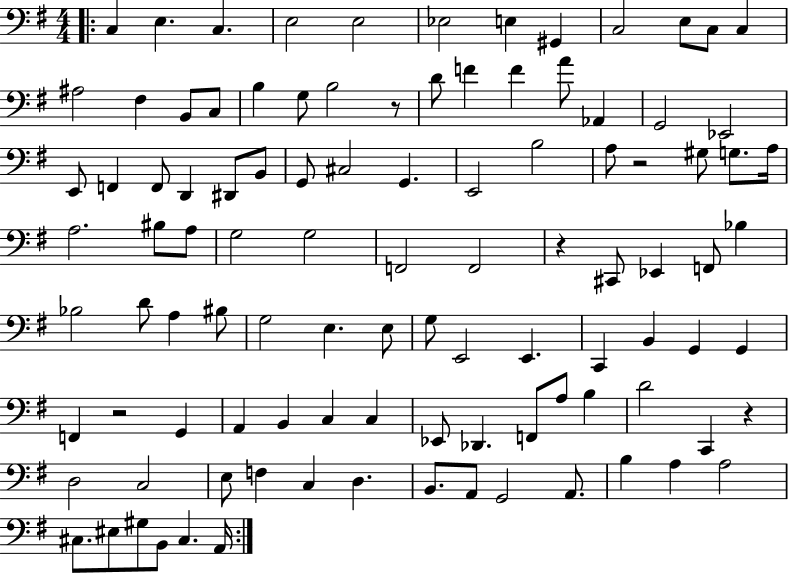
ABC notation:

X:1
T:
M:4/4
L:1/8
K:G clef=bass
|: C,2 E,3 C,3 | E,4 E,4 | _E,4 =E,2 ^G,,2 | C,4 E, C, C,2 |
^A,4 F,2 B,, C, | B,2 G, B,4 z | D =F2 =F2 A _A,,2 | G,,4 _E,,4 |
E,, =F,,2 =F,, D,,2 ^D,, B,, | G,, ^C,4 G,,3 | E,,4 B,4 | A, z4 ^G, =G,3/2 A,/2 |
A,6 ^B, A, | G,4 G,4 | =F,,4 =F,,4 | z2 ^C,, _E,,2 =F,, _B,2 |
_B,4 D A,2 ^B, | G,4 E,3 E, | G, E,,4 E,,3 | C,,2 B,,2 G,,2 G,,2 |
=F,,2 z4 G,,2 | A,,2 B,,2 C,2 C,2 | _E,, _D,,3 =F,, A, B,2 | D4 C,,2 z2 |
D,4 C,4 | E, =F,2 C,2 D,3 | B,,3/2 A,, G,,4 A,,3/2 | B,2 A,2 A,4 |
^C,3/2 ^E, ^G, B,, ^C,3 A,,/2 :|